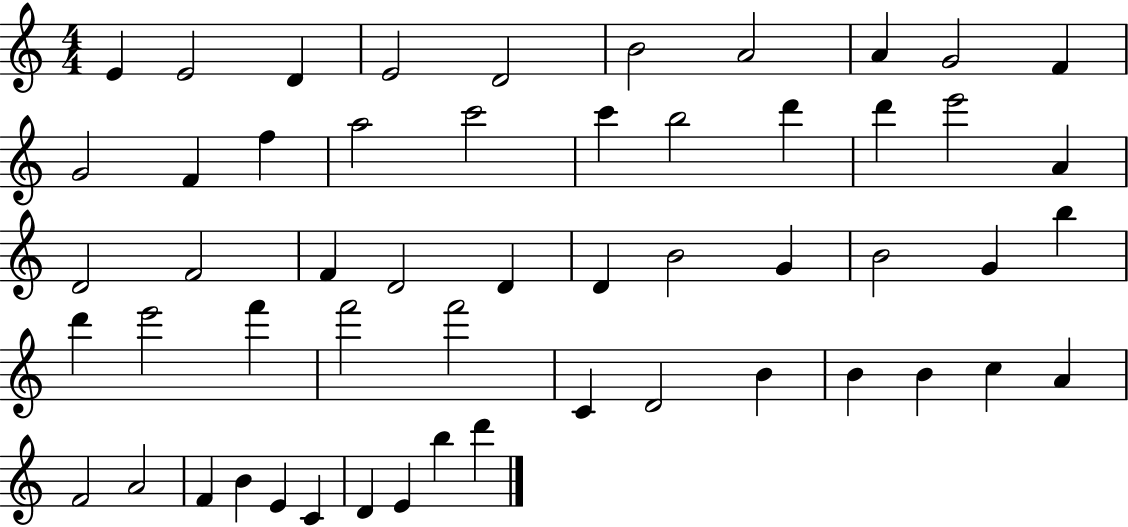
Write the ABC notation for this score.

X:1
T:
M:4/4
L:1/8
K:C
E2 E4 D2 | E4 D4 | B4 A4 | A2 G4 F2 |
G4 F2 f2 | a4 c'4 | c'2 b4 d'2 | d'2 e'4 A2 |
D4 F4 | F2 D4 D2 | D2 B4 G2 | B4 G2 b2 |
d'2 e'4 f'2 | f'4 f'4 | C2 D4 B2 | B2 B2 c2 A2 |
F4 A4 | F2 B2 E2 C2 | D2 E2 b2 d'2 |]